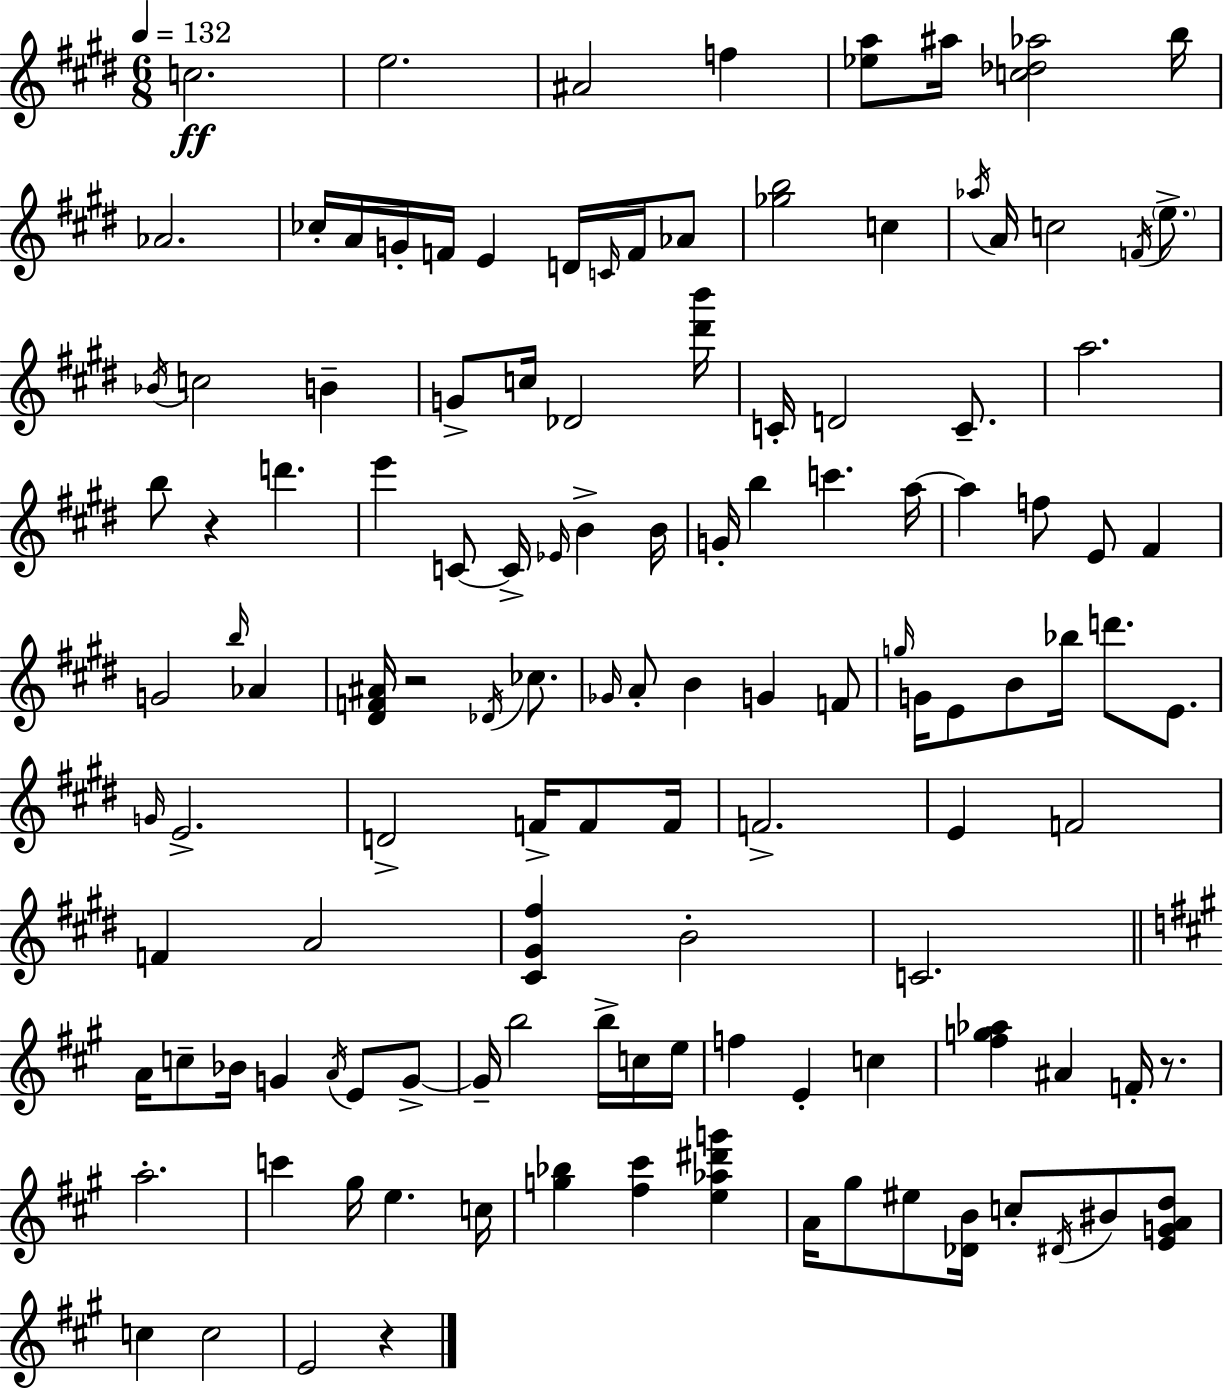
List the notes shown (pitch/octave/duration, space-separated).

C5/h. E5/h. A#4/h F5/q [Eb5,A5]/e A#5/s [C5,Db5,Ab5]/h B5/s Ab4/h. Cb5/s A4/s G4/s F4/s E4/q D4/s {C4/s} F4/s Ab4/e [Gb5,B5]/h C5/q {Ab5/s} A4/s C5/h {F4/s} E5/e. {Bb4/s} C5/h B4/q G4/e C5/s Db4/h [D#6,B6]/s C4/s D4/h C4/e. A5/h. B5/e R/q D6/q. E6/q C4/e C4/s {Eb4/s} B4/q B4/s G4/s B5/q C6/q. A5/s A5/q F5/e E4/e F#4/q G4/h {B5/s} Ab4/q [D#4,F4,A#4]/s R/h {Db4/s} Cb5/e. {Gb4/s} A4/e B4/q G4/q F4/e {G5/s} G4/s E4/e B4/e Bb5/s D6/e. E4/e. {G4/s} E4/h. D4/h F4/s F4/e F4/s F4/h. E4/q F4/h F4/q A4/h [C#4,G#4,F#5]/q B4/h C4/h. A4/s C5/e Bb4/s G4/q {A4/s} E4/e G4/e G4/s B5/h B5/s C5/s E5/s F5/q E4/q C5/q [F#5,G5,Ab5]/q A#4/q F4/s R/e. A5/h. C6/q G#5/s E5/q. C5/s [G5,Bb5]/q [F#5,C#6]/q [E5,Ab5,D#6,G6]/q A4/s G#5/e E#5/e [Db4,B4]/s C5/e {D#4/s} B#4/e [E4,G4,A4,D5]/e C5/q C5/h E4/h R/q